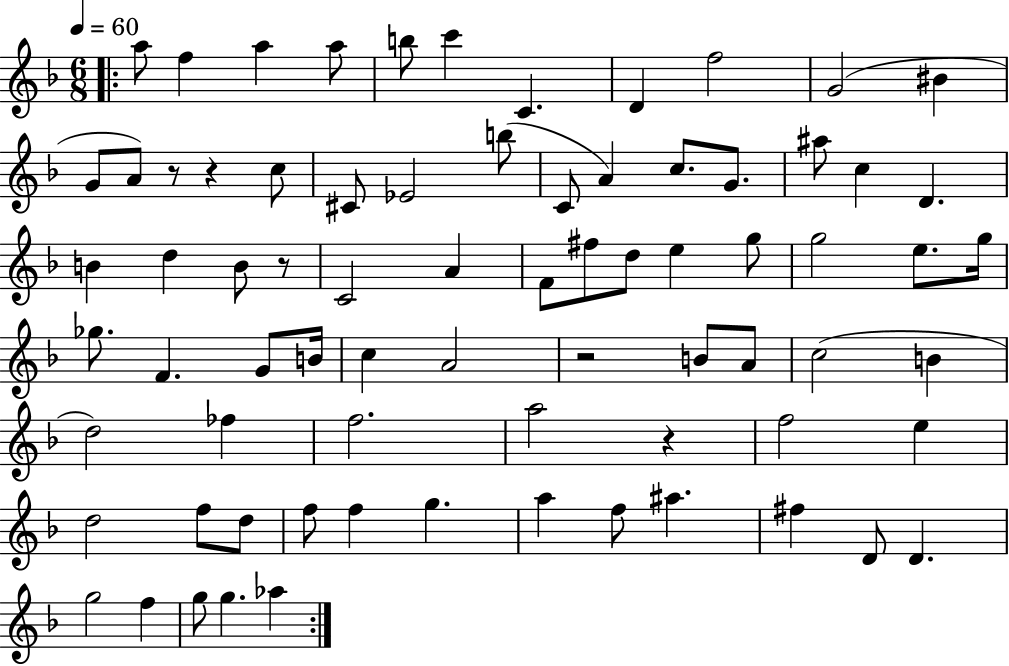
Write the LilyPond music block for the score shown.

{
  \clef treble
  \numericTimeSignature
  \time 6/8
  \key f \major
  \tempo 4 = 60
  \repeat volta 2 { \bar ".|:" a''8 f''4 a''4 a''8 | b''8 c'''4 c'4. | d'4 f''2 | g'2( bis'4 | \break g'8 a'8) r8 r4 c''8 | cis'8 ees'2 b''8( | c'8 a'4) c''8. g'8. | ais''8 c''4 d'4. | \break b'4 d''4 b'8 r8 | c'2 a'4 | f'8 fis''8 d''8 e''4 g''8 | g''2 e''8. g''16 | \break ges''8. f'4. g'8 b'16 | c''4 a'2 | r2 b'8 a'8 | c''2( b'4 | \break d''2) fes''4 | f''2. | a''2 r4 | f''2 e''4 | \break d''2 f''8 d''8 | f''8 f''4 g''4. | a''4 f''8 ais''4. | fis''4 d'8 d'4. | \break g''2 f''4 | g''8 g''4. aes''4 | }
}